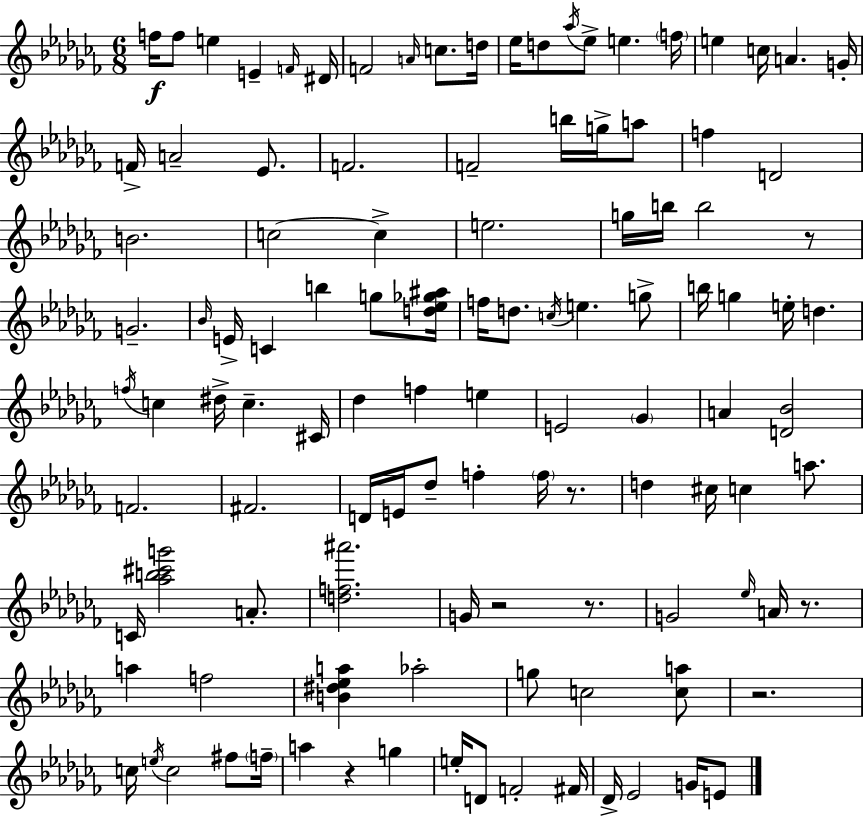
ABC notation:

X:1
T:
M:6/8
L:1/8
K:Abm
!f!=f/2 =f =e2 !tenuto!=E2 {=F/2} ^D/2 | =F4 {=A/2} =c3/2 =d/2 | e/2 =d {/a/2} !accent!e =e3 =f/2 | =e2 =c/2 =A3 .=G/2 |
!accent!=F/2 !tenuto!=A4 E3/2 | =F6 | !tenuto!=F4 =b/2 !accent!=g/2 =a | =f2 =D4 |
=B6 | =c4- !accent!=c2 | =e6 | =g/2 =b/2 =b4 z |
!tenuto!=G6 | {B/2} !accent!=E/2 =C2 =b2 =g [=d_e_g^a]/2 | =f/2 =d3/2 {/=c/2} =e3 !accent!=g | =b/2 =g2 .=e/2 =d3 |
{/=f/2} =c2 !accent!^d/2 !tenuto!=c3 ^C/2 | d2 =f2 =e2 | =E4 G2 | =A2 [=DB]4 |
=F6 | ^F6 | =D/2 =E/2 !tenuto!_d .=f2 =f/2 z3/2 | =d2 ^c/2 =c2 =a3/2 |
=C/2 [a=b^c'=g']4 .=A3/2 | [=d=f^a']6 | =G/2 z4 z3/2 | =G4 {e/2} =A/2 z3/2 |
=a2 =f4 | [=B^de=a]2 ._a4 | =g =c4 [=c=a] | z6 |
=c/2 {/=e/2} =c4 ^f !tenuto!=f/2 | =a2 z2 =g2 | .=e/2 =D .=F4 ^F/2 | !accent!D/2 E4 =G/2 =E |]